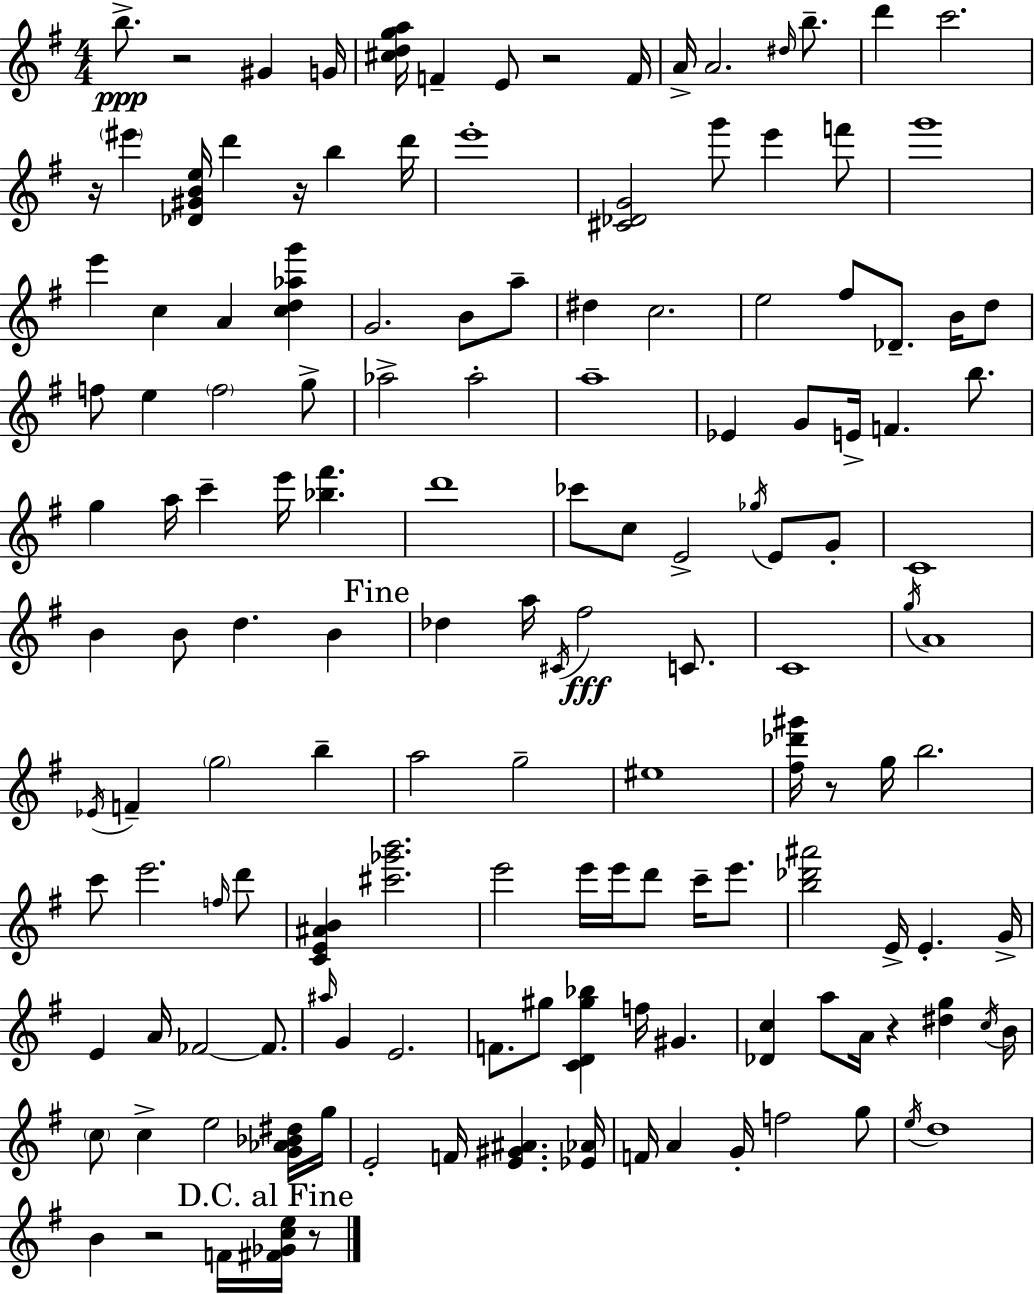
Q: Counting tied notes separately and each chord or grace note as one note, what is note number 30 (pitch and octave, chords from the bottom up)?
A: B4